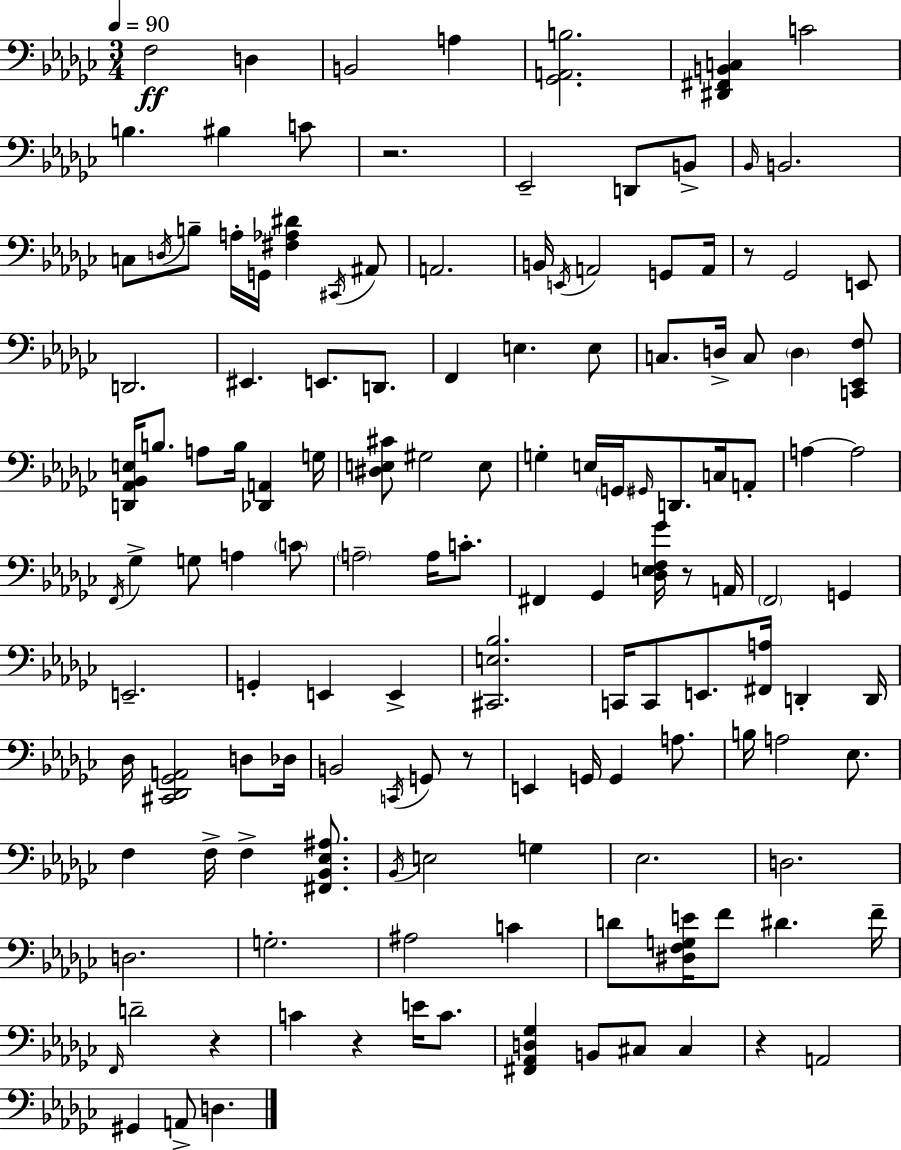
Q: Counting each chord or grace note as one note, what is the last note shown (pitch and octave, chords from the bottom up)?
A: D3